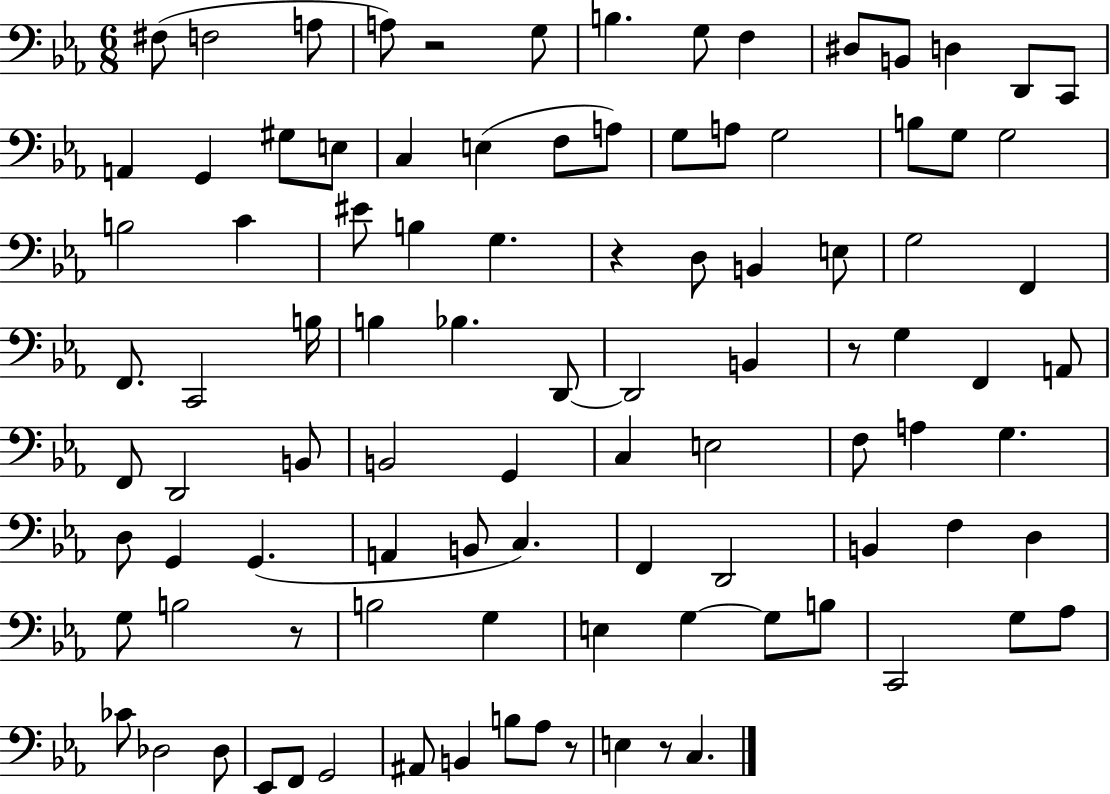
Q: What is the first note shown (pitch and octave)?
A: F#3